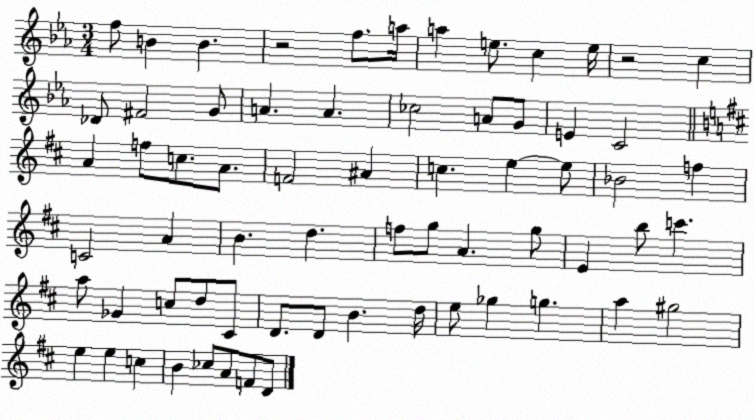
X:1
T:
M:3/4
L:1/8
K:Eb
f =B2 =B3 | z4 f3/2 =a/2 | =a2 =e3/2 c2 =e/2 | z4 c2 |
_D ^F4 G | =A3 =A3 | _c4 =A G | =E2 C4 ||
K:D
A2 =f =c3/2 A3/2 | =F4 ^A2 | =c3 e2- e | _B4 =f2 |
=C4 A2 | B3 d3 | =f g A3 g | E2 b =c'3 |
a _G2 =c d ^C | D3/2 D B3 d/2 | e _g2 =g3 | a2 ^g4 |
e2 e2 =c2 | B2 _c A =F D |]